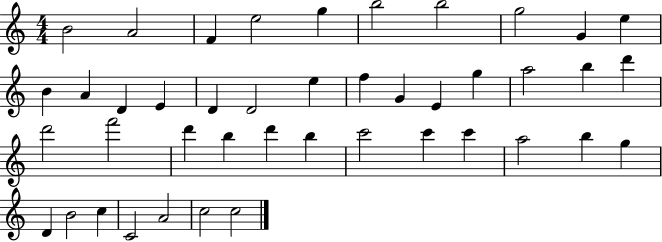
{
  \clef treble
  \numericTimeSignature
  \time 4/4
  \key c \major
  b'2 a'2 | f'4 e''2 g''4 | b''2 b''2 | g''2 g'4 e''4 | \break b'4 a'4 d'4 e'4 | d'4 d'2 e''4 | f''4 g'4 e'4 g''4 | a''2 b''4 d'''4 | \break d'''2 f'''2 | d'''4 b''4 d'''4 b''4 | c'''2 c'''4 c'''4 | a''2 b''4 g''4 | \break d'4 b'2 c''4 | c'2 a'2 | c''2 c''2 | \bar "|."
}